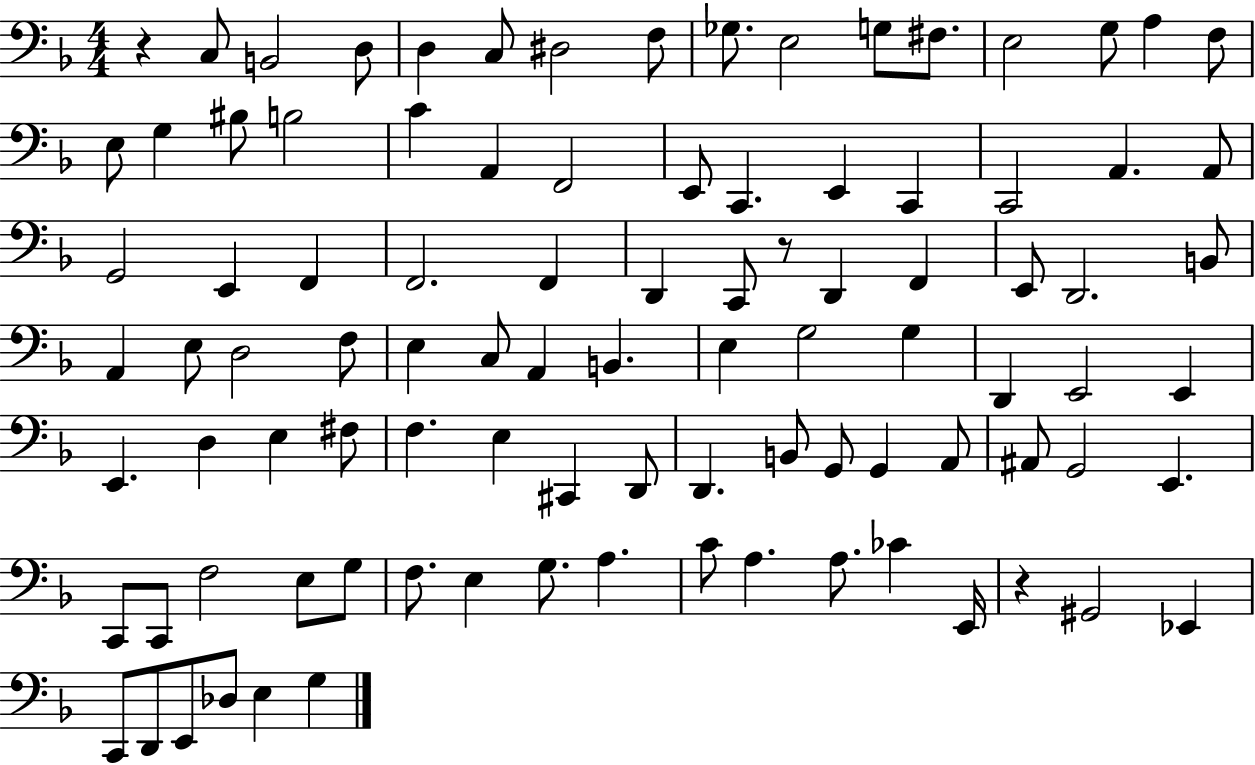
{
  \clef bass
  \numericTimeSignature
  \time 4/4
  \key f \major
  r4 c8 b,2 d8 | d4 c8 dis2 f8 | ges8. e2 g8 fis8. | e2 g8 a4 f8 | \break e8 g4 bis8 b2 | c'4 a,4 f,2 | e,8 c,4. e,4 c,4 | c,2 a,4. a,8 | \break g,2 e,4 f,4 | f,2. f,4 | d,4 c,8 r8 d,4 f,4 | e,8 d,2. b,8 | \break a,4 e8 d2 f8 | e4 c8 a,4 b,4. | e4 g2 g4 | d,4 e,2 e,4 | \break e,4. d4 e4 fis8 | f4. e4 cis,4 d,8 | d,4. b,8 g,8 g,4 a,8 | ais,8 g,2 e,4. | \break c,8 c,8 f2 e8 g8 | f8. e4 g8. a4. | c'8 a4. a8. ces'4 e,16 | r4 gis,2 ees,4 | \break c,8 d,8 e,8 des8 e4 g4 | \bar "|."
}